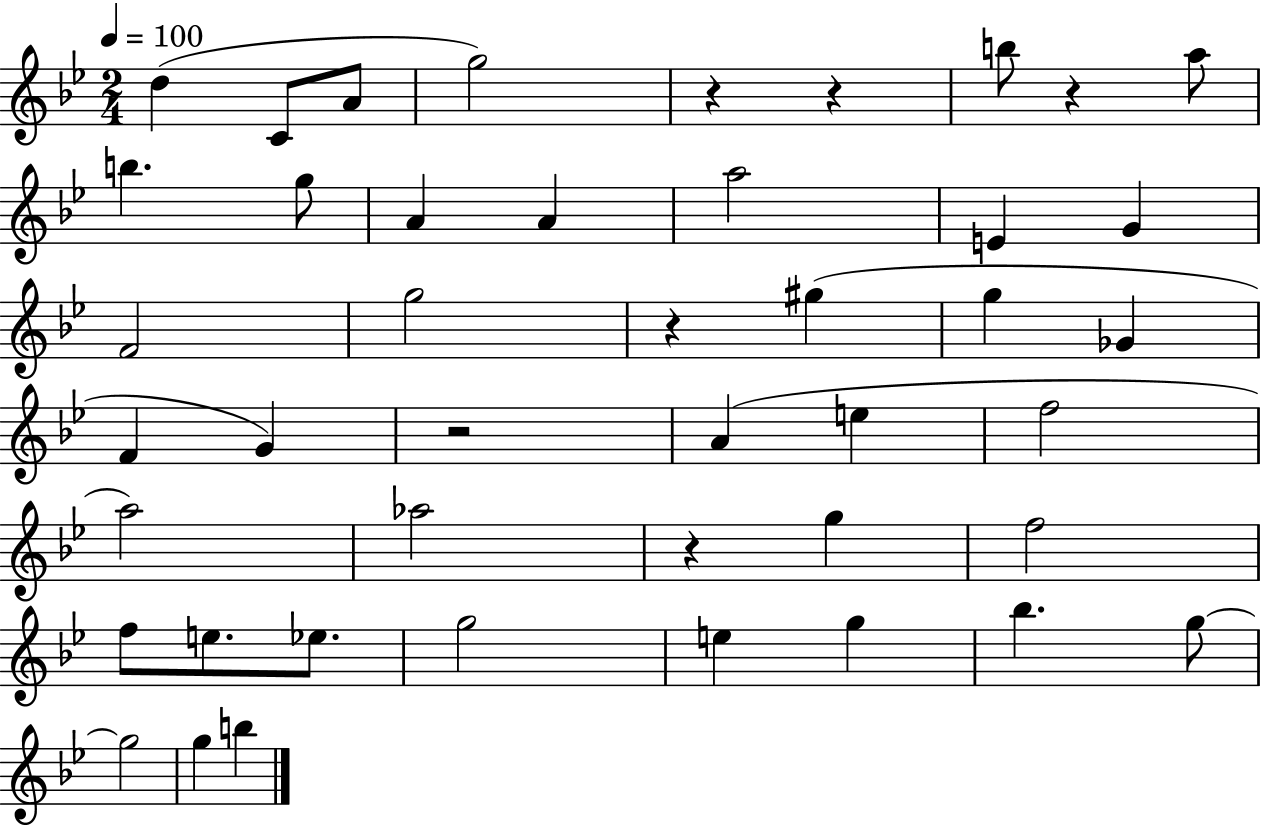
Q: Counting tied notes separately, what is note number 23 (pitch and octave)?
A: F5